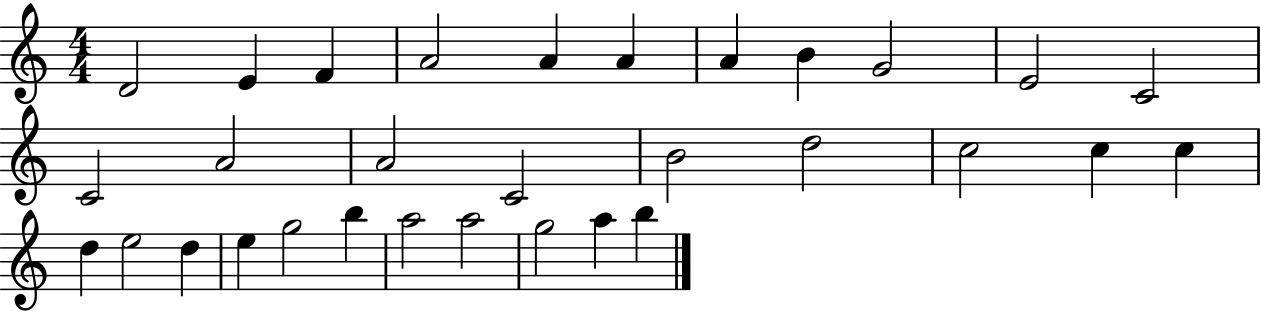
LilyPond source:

{
  \clef treble
  \numericTimeSignature
  \time 4/4
  \key c \major
  d'2 e'4 f'4 | a'2 a'4 a'4 | a'4 b'4 g'2 | e'2 c'2 | \break c'2 a'2 | a'2 c'2 | b'2 d''2 | c''2 c''4 c''4 | \break d''4 e''2 d''4 | e''4 g''2 b''4 | a''2 a''2 | g''2 a''4 b''4 | \break \bar "|."
}